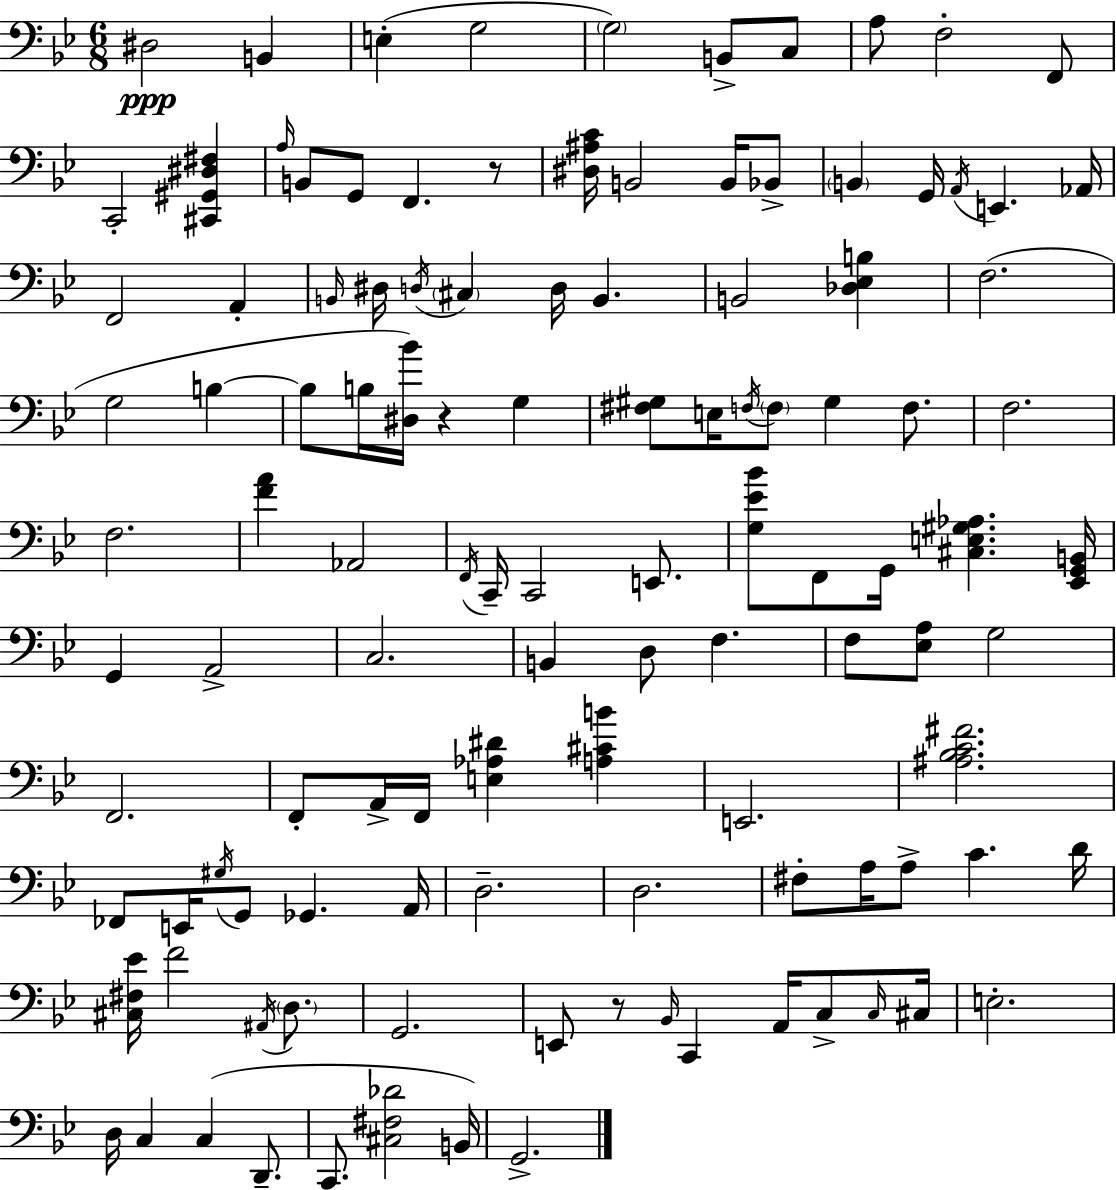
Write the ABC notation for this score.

X:1
T:
M:6/8
L:1/8
K:Gm clef=bass
!ppp!^D,4 =B,,2 | (.=E,2 G,4 | G,4) !accent!=B,, C, | A, .F,4 F,, |
.C,,4 [^C,,^G,,^D,^F,]2 | {A,/2} =B,, G,, F,,3 z | [^D,^A,C]/2 =B,,4 =B,,/2 !accent!_B,, | =B,,2 G,,/2 {/A,,/2} =E,,3 _A,,/2 |
F,,4 .A,,2 | {=B,,/2} ^D,/2 {/=D,/2} ^C,2 =D,/2 =B,,3 | =B,,4 [_D,E,=B,]2 | (F,6 |
G,4 =B,2- | =B, =B,/2 [^D,_B]/2) z2 G,2 | [^F,^G,] =E,/2 {/=F,/2} =F, ^G,2 =F,3/2 | F,6 |
F,6 | [FA]2 _A,,4 | {/F,,/2} !tenuto!C,,/2 C,,4 =E,,3/2 | [G,EB] F,, G,,/2 [^C,=E,^G,_A,]3 [_E,,=G,,=B,,]/2 |
G,,2 !accent!A,,4 | C,6 | =B,,2 D, F,3 | F, [E,A,] G,4 |
F,,6 | .F,, !accent!A,,/2 F,,/2 [=E,_A,^D]2 [=A,^C=B]2 | =E,,6 | [^A,B,C^F]6 |
_F,, =E,,/2 {/^G,/2} =G,, _G,,3 A,,/2 | !tenuto!D,6 | D,6 | .^F, A,/2 !accent!A, C3 D/2 |
[^C,^F,E]/2 =F4 {/^A,,/2} D,3/2 | G,,6 | =E,, z {B,,/2} C,,2 A,,/2 !accent!C, {C,/2} ^C,/2 | .=E,6 |
D,/2 C,2 (C,2 !tenuto!D,,3/2 | C,,3/2 [^C,^F,_D]4 =B,,/2) | !accent!G,,6 |]